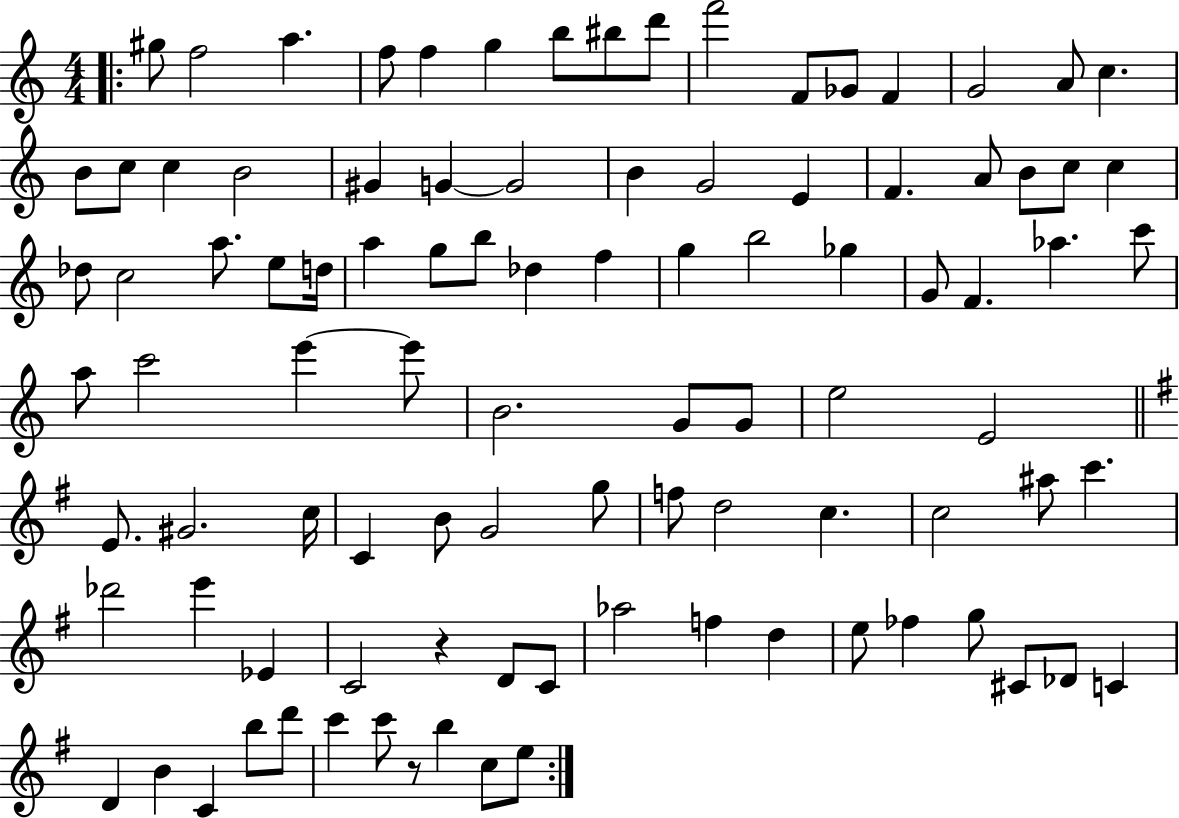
G#5/e F5/h A5/q. F5/e F5/q G5/q B5/e B#5/e D6/e F6/h F4/e Gb4/e F4/q G4/h A4/e C5/q. B4/e C5/e C5/q B4/h G#4/q G4/q G4/h B4/q G4/h E4/q F4/q. A4/e B4/e C5/e C5/q Db5/e C5/h A5/e. E5/e D5/s A5/q G5/e B5/e Db5/q F5/q G5/q B5/h Gb5/q G4/e F4/q. Ab5/q. C6/e A5/e C6/h E6/q E6/e B4/h. G4/e G4/e E5/h E4/h E4/e. G#4/h. C5/s C4/q B4/e G4/h G5/e F5/e D5/h C5/q. C5/h A#5/e C6/q. Db6/h E6/q Eb4/q C4/h R/q D4/e C4/e Ab5/h F5/q D5/q E5/e Fb5/q G5/e C#4/e Db4/e C4/q D4/q B4/q C4/q B5/e D6/e C6/q C6/e R/e B5/q C5/e E5/e